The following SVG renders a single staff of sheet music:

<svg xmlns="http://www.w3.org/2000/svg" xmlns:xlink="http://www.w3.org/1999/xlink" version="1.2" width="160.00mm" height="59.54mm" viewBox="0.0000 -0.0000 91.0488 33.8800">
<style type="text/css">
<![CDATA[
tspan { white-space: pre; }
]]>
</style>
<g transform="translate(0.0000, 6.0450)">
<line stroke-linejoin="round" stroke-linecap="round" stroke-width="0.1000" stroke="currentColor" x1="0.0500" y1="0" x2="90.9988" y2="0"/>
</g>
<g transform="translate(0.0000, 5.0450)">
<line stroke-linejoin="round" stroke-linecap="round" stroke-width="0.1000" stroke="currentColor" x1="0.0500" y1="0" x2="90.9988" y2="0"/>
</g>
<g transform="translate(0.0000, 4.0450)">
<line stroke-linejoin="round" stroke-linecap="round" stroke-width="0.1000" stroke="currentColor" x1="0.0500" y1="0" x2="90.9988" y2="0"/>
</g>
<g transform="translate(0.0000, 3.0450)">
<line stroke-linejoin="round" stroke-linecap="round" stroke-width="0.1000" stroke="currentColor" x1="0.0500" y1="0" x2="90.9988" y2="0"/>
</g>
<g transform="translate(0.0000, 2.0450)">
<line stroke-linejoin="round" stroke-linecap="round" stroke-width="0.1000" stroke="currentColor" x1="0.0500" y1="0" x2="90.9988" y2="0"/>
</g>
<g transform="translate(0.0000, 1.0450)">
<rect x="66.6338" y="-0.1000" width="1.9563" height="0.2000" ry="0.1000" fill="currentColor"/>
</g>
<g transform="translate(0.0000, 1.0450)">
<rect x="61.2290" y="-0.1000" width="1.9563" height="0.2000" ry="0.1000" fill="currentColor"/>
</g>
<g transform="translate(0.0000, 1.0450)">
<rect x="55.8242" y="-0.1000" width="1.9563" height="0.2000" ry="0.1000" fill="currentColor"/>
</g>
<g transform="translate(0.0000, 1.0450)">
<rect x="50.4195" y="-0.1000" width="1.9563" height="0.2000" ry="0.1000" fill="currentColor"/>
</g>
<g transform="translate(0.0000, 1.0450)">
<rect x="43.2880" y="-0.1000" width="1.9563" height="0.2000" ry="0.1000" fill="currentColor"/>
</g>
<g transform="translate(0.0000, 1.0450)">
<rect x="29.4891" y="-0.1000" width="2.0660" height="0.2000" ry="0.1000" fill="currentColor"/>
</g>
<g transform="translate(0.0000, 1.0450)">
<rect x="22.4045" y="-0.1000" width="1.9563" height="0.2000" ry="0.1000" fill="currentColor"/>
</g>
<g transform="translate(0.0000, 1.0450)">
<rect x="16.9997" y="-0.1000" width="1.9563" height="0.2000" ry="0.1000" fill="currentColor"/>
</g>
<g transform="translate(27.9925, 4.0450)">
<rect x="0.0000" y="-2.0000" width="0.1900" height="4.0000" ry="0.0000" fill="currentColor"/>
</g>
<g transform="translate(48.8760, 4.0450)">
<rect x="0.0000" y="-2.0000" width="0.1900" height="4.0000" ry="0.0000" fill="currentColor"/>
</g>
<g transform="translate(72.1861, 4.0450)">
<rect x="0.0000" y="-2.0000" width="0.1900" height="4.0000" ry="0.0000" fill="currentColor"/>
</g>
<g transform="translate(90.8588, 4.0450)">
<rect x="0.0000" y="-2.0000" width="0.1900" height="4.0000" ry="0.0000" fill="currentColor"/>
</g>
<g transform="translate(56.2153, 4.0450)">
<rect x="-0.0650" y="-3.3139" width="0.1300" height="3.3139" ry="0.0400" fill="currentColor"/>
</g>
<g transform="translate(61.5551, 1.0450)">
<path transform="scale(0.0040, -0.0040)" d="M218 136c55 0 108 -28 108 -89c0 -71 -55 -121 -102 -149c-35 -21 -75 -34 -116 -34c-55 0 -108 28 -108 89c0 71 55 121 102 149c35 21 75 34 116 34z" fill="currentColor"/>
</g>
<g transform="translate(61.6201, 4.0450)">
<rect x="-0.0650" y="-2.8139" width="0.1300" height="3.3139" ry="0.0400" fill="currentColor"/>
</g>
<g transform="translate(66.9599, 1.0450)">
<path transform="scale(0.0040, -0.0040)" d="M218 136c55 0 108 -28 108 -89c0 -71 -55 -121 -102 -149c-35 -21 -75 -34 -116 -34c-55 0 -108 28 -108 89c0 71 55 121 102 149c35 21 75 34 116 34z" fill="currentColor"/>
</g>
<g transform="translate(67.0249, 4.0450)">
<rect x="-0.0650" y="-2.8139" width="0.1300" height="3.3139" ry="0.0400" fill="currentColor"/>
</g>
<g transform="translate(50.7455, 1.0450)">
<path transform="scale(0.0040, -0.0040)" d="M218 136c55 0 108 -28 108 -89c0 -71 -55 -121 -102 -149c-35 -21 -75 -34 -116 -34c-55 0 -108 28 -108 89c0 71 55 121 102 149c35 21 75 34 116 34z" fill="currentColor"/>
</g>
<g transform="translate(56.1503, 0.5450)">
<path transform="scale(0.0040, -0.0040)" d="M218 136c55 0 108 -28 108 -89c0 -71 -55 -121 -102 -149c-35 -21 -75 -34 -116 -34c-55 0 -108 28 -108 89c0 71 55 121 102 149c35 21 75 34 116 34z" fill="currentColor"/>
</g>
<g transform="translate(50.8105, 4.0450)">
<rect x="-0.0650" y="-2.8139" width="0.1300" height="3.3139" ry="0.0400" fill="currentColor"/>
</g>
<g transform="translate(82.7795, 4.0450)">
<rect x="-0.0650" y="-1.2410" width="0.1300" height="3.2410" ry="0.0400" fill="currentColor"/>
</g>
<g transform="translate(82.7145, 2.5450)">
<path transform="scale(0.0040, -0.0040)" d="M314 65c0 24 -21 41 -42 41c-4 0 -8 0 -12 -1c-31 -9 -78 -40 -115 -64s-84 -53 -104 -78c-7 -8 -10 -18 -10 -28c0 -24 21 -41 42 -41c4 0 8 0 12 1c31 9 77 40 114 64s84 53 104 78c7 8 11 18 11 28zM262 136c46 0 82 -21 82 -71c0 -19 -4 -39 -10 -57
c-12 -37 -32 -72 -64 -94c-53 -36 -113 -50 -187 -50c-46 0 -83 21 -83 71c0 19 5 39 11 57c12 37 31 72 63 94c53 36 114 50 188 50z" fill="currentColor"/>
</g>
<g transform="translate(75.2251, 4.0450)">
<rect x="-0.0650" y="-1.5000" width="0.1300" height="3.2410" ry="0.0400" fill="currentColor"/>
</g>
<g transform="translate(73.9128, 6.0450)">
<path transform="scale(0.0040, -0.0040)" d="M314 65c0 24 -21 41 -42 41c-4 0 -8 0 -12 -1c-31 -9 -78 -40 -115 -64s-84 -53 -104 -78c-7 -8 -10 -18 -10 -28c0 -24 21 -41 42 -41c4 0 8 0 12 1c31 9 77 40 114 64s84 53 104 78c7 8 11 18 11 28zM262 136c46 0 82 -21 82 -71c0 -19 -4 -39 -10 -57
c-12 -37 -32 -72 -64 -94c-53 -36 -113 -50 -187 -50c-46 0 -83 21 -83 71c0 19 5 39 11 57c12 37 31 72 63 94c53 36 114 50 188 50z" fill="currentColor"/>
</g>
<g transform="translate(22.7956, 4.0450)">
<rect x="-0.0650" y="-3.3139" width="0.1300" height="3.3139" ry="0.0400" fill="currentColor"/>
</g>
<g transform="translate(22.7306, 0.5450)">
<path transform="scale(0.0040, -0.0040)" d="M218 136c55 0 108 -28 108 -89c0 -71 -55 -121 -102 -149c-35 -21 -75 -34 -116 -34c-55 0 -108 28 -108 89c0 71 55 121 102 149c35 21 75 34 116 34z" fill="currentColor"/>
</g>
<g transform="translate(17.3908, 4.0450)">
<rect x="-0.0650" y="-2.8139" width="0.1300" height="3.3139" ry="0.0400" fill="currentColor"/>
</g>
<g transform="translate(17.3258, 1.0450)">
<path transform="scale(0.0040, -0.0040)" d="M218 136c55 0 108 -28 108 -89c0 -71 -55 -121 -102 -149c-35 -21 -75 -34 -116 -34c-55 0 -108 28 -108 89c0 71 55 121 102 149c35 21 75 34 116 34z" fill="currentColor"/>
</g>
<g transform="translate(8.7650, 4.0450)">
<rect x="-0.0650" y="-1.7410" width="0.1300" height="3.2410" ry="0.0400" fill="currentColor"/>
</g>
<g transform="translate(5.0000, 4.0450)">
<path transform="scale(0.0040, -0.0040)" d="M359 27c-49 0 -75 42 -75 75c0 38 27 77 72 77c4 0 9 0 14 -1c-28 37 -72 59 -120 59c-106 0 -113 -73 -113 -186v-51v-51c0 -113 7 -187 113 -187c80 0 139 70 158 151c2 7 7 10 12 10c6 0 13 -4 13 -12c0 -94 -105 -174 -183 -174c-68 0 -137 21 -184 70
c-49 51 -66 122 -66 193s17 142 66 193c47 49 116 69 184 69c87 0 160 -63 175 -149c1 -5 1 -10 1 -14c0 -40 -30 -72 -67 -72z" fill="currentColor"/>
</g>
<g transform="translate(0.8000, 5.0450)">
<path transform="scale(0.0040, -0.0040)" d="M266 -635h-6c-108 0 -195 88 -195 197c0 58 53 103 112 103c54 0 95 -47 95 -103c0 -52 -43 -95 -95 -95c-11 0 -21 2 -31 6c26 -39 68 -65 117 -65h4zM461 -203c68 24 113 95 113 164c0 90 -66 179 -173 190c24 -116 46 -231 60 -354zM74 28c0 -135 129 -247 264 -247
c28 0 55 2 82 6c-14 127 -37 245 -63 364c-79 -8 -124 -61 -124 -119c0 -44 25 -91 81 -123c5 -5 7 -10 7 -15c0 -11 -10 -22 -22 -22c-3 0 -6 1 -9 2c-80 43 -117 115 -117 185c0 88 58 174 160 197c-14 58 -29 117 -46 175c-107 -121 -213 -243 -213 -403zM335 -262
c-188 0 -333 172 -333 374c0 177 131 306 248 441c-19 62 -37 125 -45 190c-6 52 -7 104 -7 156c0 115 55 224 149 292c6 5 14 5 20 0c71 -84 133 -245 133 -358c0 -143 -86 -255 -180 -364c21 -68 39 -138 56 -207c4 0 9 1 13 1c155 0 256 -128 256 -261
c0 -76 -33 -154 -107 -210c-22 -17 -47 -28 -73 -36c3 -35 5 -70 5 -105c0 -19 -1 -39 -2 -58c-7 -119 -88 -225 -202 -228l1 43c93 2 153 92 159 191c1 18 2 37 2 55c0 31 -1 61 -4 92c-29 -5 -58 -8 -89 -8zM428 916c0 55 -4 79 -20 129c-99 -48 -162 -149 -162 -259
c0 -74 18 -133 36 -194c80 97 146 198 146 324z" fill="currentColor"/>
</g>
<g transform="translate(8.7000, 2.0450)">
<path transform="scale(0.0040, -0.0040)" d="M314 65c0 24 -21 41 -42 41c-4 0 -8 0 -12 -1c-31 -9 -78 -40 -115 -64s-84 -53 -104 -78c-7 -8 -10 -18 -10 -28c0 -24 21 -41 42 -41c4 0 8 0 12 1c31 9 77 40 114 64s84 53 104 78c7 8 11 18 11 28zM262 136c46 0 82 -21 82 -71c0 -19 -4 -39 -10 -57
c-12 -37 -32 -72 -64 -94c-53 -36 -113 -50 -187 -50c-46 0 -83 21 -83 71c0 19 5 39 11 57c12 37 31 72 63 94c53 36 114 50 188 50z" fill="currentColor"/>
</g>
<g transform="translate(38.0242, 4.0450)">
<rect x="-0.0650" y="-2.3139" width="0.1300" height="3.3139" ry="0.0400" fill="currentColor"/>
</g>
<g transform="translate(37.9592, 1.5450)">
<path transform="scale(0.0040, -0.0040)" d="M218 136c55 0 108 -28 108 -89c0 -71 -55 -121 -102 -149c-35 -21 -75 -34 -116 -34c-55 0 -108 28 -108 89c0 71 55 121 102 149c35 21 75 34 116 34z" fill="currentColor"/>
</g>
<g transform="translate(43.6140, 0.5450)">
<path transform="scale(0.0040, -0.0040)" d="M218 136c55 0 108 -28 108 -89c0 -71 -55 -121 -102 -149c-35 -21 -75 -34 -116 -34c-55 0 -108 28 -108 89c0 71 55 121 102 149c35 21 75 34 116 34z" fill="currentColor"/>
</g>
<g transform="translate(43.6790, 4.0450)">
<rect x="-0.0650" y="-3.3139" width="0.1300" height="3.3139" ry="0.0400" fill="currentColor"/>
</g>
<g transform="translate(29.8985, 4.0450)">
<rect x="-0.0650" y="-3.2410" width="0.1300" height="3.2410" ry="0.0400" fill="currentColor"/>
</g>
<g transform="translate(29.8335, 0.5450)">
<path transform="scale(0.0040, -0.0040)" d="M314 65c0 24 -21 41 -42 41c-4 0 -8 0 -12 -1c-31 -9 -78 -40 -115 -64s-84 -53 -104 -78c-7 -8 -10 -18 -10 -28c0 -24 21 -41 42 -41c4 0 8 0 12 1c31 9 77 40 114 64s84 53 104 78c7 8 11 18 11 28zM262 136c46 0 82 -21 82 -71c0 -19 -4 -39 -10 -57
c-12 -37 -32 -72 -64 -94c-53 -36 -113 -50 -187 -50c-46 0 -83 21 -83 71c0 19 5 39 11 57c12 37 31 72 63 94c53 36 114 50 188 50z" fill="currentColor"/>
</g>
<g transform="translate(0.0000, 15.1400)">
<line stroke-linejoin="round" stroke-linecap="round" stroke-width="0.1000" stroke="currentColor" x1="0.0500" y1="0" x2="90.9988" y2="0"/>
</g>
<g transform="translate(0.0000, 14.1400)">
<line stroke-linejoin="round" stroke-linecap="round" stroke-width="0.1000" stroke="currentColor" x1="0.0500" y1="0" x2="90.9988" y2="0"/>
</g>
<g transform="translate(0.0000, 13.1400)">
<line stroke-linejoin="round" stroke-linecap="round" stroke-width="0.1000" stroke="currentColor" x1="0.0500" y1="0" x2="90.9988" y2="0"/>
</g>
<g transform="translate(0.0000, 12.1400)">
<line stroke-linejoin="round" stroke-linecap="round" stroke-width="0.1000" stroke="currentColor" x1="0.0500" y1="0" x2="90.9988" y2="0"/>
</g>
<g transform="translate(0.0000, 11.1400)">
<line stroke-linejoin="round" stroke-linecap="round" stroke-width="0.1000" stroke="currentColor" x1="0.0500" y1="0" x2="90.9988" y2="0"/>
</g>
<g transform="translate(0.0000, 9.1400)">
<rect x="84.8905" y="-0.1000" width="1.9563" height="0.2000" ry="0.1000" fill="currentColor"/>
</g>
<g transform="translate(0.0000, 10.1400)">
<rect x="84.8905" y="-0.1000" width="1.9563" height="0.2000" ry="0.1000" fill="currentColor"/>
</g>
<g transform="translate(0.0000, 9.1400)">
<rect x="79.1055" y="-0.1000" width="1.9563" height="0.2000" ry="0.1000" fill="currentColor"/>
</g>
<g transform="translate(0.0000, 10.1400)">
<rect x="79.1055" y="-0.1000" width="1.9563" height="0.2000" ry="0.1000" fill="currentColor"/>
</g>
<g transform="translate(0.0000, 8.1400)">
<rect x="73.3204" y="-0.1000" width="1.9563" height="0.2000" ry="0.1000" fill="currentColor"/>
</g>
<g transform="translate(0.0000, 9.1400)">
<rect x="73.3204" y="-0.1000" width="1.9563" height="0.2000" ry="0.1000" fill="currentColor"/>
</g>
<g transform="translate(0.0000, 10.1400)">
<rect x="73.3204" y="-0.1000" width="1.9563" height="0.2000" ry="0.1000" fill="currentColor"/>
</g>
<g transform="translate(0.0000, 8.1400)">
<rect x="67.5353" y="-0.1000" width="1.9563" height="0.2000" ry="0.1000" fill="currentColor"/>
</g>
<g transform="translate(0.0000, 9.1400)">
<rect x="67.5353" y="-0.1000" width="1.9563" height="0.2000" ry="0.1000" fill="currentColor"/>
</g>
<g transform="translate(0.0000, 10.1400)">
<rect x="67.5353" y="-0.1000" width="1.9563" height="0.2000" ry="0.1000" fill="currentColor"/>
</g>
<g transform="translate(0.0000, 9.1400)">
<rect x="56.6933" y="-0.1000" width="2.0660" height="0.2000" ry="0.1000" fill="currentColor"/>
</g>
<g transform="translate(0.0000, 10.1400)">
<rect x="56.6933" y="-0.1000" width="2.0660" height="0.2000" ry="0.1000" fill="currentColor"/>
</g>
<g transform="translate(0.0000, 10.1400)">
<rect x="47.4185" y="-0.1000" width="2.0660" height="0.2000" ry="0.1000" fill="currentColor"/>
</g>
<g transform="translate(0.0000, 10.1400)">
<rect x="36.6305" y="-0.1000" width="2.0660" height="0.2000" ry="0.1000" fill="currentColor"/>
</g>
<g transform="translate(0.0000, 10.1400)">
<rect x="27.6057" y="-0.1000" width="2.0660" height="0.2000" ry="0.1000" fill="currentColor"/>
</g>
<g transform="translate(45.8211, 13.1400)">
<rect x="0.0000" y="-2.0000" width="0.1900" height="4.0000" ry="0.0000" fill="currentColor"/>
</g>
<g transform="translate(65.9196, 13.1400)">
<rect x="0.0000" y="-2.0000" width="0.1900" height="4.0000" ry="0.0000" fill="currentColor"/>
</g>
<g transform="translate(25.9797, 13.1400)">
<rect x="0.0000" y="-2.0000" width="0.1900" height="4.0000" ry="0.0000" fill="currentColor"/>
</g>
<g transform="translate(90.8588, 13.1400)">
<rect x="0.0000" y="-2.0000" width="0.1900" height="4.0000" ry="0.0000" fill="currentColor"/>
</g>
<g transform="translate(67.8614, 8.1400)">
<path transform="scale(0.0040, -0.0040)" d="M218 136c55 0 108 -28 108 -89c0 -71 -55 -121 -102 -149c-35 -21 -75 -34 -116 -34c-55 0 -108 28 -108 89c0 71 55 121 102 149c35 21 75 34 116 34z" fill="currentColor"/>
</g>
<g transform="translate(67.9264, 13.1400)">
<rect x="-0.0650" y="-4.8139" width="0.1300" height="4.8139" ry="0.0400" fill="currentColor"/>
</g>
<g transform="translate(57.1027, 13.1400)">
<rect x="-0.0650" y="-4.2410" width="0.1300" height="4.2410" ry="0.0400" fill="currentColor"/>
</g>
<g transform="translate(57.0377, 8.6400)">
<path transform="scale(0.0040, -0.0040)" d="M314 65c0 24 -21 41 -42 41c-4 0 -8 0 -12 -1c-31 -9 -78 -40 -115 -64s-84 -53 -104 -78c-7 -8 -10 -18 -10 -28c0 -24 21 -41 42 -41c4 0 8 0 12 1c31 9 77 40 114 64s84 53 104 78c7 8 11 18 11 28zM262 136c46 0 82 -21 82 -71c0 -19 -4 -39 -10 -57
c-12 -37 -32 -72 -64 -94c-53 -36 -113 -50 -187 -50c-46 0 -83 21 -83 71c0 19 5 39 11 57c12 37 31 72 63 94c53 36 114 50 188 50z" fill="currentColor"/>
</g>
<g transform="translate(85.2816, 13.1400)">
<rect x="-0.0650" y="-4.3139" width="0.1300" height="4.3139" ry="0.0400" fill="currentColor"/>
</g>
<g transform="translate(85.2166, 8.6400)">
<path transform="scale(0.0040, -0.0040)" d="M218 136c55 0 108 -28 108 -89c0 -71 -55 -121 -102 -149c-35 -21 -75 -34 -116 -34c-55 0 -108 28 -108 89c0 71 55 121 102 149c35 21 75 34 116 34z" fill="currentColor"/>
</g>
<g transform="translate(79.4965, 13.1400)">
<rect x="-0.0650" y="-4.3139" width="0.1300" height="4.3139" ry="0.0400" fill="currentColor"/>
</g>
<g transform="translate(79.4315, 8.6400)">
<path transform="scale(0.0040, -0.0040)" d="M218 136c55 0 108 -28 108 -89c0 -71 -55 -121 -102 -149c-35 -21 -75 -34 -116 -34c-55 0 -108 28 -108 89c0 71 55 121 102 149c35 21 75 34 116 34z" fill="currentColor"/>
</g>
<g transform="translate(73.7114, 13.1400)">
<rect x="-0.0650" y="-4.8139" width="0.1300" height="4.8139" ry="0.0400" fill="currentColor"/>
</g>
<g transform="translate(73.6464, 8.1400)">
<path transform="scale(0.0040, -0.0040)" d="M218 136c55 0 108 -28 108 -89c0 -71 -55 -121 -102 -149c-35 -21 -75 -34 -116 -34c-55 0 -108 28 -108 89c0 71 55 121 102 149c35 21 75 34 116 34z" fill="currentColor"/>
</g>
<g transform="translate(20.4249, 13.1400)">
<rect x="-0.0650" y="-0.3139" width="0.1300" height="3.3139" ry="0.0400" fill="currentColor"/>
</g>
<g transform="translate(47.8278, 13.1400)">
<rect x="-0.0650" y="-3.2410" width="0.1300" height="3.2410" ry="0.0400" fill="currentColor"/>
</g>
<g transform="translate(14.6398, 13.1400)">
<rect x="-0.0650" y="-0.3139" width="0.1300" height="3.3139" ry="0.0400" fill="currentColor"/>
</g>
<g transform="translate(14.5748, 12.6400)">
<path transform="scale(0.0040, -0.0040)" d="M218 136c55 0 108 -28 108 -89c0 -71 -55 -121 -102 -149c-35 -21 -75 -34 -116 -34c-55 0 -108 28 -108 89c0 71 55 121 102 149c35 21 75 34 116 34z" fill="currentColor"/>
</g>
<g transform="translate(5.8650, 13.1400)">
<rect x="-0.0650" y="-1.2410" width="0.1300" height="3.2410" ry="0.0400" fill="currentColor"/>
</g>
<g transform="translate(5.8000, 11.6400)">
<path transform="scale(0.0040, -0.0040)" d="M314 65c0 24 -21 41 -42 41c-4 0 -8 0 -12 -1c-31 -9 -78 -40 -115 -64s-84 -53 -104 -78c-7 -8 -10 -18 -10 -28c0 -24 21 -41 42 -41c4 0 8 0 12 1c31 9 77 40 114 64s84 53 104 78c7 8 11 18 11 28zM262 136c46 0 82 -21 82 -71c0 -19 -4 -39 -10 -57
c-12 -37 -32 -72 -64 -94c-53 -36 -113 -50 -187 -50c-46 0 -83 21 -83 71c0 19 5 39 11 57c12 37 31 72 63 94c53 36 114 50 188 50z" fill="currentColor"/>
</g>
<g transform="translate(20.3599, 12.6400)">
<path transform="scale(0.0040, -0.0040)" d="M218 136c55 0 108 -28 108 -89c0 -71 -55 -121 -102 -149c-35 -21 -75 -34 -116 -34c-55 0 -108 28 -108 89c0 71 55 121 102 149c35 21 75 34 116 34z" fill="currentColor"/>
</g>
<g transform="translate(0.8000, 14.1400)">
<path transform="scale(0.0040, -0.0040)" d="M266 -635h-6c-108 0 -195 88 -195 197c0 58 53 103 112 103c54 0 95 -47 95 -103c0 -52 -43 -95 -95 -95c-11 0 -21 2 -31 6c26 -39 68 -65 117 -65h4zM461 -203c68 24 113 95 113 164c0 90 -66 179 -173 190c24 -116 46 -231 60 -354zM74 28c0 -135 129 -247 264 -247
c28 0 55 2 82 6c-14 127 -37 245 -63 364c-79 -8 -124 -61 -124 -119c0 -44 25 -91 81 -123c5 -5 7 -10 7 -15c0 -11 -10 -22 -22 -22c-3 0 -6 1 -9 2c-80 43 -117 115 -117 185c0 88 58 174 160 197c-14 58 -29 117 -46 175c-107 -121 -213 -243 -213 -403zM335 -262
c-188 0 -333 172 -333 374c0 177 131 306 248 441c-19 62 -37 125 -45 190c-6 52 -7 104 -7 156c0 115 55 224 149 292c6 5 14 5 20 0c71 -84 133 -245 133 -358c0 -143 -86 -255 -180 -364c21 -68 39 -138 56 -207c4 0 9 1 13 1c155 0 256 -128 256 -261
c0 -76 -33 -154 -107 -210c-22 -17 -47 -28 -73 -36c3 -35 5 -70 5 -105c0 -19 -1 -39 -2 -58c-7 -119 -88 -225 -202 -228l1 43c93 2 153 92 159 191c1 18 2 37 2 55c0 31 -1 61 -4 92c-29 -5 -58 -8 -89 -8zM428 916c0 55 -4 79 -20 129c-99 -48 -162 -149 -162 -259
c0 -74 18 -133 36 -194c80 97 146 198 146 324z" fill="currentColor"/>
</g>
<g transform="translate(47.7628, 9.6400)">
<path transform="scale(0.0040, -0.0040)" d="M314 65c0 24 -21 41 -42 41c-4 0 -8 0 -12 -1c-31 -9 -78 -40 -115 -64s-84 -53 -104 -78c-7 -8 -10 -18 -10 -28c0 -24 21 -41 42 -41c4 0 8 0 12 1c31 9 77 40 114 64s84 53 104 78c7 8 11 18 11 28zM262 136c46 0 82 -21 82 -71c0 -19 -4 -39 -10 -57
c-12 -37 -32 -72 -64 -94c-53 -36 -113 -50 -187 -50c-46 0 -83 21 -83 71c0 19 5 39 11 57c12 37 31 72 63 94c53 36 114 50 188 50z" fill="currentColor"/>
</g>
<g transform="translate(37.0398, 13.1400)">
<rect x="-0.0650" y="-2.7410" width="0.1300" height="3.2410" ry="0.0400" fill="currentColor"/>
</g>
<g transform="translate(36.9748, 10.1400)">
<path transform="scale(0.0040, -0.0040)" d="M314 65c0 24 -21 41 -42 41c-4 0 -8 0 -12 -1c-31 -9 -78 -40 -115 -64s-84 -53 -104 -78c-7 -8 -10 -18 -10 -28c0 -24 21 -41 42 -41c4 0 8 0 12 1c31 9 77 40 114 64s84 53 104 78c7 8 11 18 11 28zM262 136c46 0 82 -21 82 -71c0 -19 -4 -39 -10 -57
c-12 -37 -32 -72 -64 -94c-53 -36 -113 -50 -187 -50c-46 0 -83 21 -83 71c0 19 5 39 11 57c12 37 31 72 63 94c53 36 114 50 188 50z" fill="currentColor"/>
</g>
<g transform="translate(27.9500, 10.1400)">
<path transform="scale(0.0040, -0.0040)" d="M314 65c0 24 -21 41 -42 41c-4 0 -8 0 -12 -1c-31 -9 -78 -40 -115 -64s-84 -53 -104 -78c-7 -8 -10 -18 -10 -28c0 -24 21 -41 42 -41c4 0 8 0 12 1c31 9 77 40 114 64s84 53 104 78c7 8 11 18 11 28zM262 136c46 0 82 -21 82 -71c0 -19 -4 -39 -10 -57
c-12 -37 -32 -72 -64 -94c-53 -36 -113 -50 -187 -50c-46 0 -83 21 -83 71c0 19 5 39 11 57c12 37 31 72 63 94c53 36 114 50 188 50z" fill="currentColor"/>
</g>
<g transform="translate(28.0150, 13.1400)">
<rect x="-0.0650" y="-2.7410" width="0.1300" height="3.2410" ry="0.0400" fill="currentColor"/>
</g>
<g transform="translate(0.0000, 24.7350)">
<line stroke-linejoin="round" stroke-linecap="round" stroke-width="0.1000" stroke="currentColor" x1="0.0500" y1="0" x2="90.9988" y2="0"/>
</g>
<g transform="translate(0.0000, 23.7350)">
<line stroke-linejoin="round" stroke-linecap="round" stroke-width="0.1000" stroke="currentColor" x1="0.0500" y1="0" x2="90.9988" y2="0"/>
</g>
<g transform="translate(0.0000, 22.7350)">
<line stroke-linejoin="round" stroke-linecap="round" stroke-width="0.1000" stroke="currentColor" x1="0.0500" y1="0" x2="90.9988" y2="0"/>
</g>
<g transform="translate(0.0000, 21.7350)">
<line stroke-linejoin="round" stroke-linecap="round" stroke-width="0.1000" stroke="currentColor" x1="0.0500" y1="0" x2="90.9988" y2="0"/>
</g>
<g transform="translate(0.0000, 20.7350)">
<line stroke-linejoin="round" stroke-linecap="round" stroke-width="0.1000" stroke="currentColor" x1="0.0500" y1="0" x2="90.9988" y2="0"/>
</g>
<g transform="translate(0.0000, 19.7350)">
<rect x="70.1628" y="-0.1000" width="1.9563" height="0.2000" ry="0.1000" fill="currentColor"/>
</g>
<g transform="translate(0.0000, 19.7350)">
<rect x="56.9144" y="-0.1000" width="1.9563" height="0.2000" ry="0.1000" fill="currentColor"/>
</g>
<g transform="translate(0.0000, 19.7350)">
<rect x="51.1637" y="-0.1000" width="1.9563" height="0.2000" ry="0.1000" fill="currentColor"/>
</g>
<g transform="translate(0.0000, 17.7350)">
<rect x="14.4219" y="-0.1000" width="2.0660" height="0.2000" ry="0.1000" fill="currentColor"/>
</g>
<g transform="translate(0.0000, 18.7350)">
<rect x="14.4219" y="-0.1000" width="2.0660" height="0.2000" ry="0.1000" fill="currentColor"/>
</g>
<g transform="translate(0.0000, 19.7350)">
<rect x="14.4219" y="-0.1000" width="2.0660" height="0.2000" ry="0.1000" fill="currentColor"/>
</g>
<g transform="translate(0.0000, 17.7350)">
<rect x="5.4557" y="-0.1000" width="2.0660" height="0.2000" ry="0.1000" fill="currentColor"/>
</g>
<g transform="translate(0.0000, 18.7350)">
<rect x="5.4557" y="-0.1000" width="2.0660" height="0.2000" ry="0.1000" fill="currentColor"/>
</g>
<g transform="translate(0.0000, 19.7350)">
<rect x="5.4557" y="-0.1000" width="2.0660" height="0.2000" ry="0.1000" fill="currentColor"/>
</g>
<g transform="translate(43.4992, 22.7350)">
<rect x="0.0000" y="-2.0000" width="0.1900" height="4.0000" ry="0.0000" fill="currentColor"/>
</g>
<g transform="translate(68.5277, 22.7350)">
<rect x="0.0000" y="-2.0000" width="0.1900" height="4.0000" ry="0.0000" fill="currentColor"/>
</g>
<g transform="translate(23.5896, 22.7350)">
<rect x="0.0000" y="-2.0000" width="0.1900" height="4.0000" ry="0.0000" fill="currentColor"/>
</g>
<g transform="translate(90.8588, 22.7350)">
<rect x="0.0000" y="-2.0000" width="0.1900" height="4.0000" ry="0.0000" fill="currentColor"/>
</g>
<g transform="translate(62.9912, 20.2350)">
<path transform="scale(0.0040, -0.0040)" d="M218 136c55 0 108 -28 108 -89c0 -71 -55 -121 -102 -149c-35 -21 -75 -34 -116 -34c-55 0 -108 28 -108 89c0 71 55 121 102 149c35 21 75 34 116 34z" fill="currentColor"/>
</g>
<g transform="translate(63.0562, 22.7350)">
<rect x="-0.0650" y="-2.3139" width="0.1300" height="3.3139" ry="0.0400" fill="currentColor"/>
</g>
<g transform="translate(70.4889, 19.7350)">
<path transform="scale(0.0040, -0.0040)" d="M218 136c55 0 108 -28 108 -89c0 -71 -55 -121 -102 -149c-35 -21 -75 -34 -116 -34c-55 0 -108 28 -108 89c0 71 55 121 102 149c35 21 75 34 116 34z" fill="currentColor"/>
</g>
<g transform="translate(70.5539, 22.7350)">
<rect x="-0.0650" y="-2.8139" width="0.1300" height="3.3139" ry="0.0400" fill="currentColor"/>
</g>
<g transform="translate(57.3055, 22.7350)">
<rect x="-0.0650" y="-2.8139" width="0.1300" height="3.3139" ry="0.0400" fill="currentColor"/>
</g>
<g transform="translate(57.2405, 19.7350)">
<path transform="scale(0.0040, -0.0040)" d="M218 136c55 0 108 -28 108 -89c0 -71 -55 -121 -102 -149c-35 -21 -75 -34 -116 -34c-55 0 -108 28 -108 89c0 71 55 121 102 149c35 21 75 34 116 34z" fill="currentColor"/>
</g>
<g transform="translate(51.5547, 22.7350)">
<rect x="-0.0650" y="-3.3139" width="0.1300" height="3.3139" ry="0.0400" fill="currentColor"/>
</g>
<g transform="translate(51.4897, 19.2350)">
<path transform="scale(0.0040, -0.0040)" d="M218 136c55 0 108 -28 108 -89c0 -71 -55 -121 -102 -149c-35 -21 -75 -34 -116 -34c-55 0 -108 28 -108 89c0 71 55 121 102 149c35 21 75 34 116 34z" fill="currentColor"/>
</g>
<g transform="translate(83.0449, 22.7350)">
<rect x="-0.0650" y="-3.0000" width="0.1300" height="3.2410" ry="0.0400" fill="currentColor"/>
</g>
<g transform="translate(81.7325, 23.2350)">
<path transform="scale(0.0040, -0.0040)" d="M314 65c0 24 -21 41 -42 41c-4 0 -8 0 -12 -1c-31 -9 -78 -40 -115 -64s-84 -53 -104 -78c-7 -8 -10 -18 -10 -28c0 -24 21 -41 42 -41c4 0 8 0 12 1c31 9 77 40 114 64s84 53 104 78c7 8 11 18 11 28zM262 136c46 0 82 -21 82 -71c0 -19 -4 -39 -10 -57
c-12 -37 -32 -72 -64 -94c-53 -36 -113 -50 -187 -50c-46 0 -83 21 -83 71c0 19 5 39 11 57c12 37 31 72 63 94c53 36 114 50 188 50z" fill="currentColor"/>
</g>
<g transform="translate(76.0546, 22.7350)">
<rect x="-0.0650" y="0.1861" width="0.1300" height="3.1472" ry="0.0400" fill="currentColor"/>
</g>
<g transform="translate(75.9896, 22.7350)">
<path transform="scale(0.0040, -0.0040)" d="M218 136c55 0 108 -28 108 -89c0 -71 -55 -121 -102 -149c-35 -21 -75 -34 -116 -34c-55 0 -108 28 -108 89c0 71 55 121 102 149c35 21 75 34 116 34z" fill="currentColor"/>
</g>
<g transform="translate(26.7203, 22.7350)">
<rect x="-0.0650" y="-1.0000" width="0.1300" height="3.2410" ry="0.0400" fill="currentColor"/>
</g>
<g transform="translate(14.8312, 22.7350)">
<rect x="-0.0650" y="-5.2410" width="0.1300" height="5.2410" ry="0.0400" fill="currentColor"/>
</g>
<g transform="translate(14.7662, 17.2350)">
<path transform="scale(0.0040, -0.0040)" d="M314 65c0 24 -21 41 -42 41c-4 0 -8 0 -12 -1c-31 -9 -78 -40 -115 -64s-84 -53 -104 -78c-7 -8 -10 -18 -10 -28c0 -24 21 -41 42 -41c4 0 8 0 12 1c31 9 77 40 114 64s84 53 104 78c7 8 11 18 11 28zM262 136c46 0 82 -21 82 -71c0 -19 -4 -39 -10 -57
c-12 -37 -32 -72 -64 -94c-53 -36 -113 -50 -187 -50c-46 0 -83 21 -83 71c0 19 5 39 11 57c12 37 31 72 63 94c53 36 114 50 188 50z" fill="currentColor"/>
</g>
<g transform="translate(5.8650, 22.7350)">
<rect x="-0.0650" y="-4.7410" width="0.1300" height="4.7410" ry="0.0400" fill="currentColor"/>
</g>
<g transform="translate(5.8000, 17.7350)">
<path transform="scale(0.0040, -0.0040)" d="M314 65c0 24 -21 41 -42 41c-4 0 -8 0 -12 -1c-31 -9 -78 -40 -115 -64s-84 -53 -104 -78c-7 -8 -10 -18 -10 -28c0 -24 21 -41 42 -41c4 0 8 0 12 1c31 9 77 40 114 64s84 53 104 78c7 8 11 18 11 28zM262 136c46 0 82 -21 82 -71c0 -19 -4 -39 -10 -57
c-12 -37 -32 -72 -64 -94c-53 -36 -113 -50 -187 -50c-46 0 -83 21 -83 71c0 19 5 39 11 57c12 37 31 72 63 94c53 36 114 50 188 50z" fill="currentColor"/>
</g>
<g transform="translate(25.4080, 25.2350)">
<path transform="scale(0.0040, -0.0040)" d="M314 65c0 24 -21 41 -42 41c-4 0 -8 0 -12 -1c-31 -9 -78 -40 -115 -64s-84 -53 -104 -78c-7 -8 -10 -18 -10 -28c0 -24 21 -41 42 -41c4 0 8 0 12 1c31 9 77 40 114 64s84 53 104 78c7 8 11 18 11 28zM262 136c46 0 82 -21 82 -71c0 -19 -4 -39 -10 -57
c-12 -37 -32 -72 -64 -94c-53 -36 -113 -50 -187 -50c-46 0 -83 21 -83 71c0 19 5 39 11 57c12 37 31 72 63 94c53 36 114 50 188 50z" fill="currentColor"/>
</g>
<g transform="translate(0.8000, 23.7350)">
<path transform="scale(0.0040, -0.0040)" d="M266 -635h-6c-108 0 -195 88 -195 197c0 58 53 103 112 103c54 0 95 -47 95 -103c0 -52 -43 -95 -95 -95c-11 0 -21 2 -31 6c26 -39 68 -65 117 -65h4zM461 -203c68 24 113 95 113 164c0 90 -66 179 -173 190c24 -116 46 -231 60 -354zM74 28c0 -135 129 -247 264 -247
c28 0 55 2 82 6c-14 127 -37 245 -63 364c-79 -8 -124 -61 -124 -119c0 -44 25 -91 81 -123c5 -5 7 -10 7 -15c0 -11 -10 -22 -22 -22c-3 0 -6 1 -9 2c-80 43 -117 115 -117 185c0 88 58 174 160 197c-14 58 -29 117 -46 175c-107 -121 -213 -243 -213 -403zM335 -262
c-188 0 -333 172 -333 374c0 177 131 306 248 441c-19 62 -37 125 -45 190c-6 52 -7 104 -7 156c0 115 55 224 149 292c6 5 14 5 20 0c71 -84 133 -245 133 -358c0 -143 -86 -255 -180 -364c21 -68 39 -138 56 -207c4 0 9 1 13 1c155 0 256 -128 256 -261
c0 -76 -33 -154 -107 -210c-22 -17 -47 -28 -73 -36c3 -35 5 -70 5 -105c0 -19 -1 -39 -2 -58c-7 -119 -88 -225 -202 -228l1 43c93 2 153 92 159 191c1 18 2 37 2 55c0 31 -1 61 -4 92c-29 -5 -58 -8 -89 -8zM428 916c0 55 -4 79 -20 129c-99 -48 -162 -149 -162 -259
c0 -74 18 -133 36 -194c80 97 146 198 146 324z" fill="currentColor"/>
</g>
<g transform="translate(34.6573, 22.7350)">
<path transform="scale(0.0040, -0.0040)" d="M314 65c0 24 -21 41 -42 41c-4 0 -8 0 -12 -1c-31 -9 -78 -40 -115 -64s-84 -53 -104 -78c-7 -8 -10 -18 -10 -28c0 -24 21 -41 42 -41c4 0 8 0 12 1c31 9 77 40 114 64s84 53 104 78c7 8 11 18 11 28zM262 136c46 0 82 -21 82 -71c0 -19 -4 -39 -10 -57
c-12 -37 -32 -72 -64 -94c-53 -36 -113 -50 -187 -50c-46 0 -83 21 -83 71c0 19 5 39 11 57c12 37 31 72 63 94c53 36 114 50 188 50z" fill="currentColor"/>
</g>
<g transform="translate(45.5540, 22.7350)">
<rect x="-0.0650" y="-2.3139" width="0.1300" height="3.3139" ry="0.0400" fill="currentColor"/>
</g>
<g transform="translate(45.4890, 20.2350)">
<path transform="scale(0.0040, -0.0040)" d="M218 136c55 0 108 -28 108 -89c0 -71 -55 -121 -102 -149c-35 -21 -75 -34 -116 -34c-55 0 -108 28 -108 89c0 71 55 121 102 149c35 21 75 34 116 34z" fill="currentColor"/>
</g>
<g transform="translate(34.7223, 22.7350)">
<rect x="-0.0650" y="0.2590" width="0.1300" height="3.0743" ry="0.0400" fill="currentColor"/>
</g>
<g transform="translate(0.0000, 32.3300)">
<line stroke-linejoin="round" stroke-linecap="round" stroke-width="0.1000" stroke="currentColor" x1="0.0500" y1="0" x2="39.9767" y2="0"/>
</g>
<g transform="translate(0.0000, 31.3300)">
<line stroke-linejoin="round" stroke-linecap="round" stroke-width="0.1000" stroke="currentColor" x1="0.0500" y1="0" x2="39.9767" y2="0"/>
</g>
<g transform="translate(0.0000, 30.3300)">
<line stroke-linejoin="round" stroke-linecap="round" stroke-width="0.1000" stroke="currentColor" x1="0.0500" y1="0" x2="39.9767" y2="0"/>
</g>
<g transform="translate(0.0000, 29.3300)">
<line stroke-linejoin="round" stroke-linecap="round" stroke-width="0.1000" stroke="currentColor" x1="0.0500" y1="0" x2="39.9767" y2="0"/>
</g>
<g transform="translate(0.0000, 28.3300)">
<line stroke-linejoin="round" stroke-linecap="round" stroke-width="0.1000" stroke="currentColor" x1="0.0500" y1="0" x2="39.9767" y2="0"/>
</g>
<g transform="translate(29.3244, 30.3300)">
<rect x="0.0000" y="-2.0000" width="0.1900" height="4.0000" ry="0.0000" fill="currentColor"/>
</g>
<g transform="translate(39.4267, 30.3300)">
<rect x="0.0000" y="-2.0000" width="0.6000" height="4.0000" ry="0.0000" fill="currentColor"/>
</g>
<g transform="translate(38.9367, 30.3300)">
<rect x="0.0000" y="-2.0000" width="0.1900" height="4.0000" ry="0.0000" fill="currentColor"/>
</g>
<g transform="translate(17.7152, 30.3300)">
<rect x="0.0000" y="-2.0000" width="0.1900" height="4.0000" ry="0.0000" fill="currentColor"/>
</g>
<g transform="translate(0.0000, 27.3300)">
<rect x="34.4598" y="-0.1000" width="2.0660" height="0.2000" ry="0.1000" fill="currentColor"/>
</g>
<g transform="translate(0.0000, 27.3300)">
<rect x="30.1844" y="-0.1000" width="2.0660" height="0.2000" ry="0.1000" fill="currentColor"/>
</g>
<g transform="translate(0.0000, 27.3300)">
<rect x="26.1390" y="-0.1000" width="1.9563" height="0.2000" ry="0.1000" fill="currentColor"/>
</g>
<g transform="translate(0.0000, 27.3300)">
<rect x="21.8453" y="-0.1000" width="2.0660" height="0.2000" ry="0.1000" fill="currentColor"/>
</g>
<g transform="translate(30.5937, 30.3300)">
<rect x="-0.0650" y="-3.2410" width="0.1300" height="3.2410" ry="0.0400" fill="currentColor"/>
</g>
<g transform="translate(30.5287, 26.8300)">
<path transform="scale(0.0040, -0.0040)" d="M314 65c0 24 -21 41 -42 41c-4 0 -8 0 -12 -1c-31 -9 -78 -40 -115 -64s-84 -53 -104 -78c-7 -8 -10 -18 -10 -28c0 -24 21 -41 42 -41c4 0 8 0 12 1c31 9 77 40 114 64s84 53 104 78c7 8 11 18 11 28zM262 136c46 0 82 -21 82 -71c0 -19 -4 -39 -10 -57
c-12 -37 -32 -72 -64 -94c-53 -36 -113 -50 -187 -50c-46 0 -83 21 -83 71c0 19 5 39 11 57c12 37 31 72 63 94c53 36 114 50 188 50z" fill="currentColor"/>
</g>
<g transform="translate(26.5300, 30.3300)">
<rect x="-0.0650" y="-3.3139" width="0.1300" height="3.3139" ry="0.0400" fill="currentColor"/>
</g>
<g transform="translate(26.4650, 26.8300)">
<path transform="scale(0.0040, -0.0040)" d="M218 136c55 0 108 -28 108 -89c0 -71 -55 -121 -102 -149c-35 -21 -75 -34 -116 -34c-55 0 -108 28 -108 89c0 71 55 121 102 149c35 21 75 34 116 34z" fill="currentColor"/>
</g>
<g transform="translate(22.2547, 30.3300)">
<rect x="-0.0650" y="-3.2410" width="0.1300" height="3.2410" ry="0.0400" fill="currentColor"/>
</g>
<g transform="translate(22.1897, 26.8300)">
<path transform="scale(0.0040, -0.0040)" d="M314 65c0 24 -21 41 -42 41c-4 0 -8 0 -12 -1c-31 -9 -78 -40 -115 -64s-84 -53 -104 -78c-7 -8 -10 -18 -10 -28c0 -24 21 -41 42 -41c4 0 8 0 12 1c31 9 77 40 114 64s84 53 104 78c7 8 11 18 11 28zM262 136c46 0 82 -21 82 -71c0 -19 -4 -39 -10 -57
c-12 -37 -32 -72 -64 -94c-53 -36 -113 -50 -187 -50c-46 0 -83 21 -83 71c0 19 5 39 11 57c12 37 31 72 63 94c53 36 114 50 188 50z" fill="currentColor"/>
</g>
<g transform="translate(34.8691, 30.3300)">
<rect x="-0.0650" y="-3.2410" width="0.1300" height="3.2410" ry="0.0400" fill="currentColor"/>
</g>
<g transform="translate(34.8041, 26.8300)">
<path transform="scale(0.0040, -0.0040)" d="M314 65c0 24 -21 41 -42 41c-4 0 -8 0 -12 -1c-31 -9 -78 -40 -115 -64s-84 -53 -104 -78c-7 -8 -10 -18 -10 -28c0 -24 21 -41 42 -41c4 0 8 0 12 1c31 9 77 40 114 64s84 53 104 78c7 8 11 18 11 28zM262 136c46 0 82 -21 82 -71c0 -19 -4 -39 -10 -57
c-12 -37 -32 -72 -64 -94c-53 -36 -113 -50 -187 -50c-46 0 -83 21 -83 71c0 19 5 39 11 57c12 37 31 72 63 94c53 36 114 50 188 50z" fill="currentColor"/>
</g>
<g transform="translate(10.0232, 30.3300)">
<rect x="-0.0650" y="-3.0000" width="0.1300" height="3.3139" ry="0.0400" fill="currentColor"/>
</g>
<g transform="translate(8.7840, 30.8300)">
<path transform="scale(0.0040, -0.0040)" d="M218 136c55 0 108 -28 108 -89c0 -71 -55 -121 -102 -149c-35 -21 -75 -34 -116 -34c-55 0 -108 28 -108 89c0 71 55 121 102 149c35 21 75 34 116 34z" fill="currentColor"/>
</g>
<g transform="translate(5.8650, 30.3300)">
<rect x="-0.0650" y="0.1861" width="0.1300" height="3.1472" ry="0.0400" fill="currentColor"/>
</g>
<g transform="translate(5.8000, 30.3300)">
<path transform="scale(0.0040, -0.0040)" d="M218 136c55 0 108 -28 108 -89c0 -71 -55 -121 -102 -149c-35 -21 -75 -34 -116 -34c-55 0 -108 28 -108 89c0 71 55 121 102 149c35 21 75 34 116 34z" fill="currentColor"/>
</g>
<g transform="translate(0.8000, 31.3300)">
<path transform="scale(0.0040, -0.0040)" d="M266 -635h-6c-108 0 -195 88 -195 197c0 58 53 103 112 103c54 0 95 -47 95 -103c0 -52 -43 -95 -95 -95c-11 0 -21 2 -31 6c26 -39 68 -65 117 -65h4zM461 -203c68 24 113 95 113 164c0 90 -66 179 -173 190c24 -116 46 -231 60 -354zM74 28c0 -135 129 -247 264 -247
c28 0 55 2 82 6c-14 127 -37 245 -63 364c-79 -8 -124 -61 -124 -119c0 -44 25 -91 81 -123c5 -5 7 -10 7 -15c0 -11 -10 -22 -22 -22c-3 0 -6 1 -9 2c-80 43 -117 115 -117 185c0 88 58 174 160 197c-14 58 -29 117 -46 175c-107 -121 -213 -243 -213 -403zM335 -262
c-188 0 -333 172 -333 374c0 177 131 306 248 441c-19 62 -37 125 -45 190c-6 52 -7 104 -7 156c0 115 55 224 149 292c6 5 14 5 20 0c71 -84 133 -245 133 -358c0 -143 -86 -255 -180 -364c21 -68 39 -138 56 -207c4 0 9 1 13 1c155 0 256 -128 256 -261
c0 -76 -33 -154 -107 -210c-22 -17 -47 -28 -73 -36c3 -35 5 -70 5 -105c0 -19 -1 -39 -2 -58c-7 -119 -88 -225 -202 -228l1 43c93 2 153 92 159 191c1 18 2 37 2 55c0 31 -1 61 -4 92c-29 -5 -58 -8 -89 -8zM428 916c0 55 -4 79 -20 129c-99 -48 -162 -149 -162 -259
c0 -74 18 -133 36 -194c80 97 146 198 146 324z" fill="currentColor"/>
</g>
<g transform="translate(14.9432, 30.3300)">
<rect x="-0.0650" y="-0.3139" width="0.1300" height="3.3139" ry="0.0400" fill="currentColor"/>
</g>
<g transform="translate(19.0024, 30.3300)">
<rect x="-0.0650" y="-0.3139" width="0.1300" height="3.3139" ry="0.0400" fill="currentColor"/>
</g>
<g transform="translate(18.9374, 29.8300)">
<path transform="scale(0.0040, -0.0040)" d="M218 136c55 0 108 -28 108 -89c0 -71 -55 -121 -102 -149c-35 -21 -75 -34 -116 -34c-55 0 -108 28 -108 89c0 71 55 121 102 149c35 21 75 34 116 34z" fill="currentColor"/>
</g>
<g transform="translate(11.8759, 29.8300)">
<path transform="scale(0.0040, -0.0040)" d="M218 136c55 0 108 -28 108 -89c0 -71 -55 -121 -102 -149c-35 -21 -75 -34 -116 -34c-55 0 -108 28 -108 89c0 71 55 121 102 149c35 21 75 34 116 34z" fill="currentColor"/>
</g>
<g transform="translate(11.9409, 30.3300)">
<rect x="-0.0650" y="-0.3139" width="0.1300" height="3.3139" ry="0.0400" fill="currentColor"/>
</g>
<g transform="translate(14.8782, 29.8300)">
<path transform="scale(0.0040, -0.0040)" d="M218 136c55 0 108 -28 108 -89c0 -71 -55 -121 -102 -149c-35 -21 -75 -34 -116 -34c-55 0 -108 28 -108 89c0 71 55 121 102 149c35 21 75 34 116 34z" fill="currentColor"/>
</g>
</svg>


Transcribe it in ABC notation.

X:1
T:
M:C
L:1/8
K:C
f4 a2 b2 | b4 g2 b2 | a2 b2 a2 a2 | E4 e4 |
e4 c2 c2 | a4 a4 | b4 d'4 | e'2 e'2 d'2 d'2 |
e'4 f'4 | D4 B4 | g2 b2 a2 g2 | a2 B2 A4 |
B2 A2 c2 c2 | c2 b4 b2 | b4 b4 |]